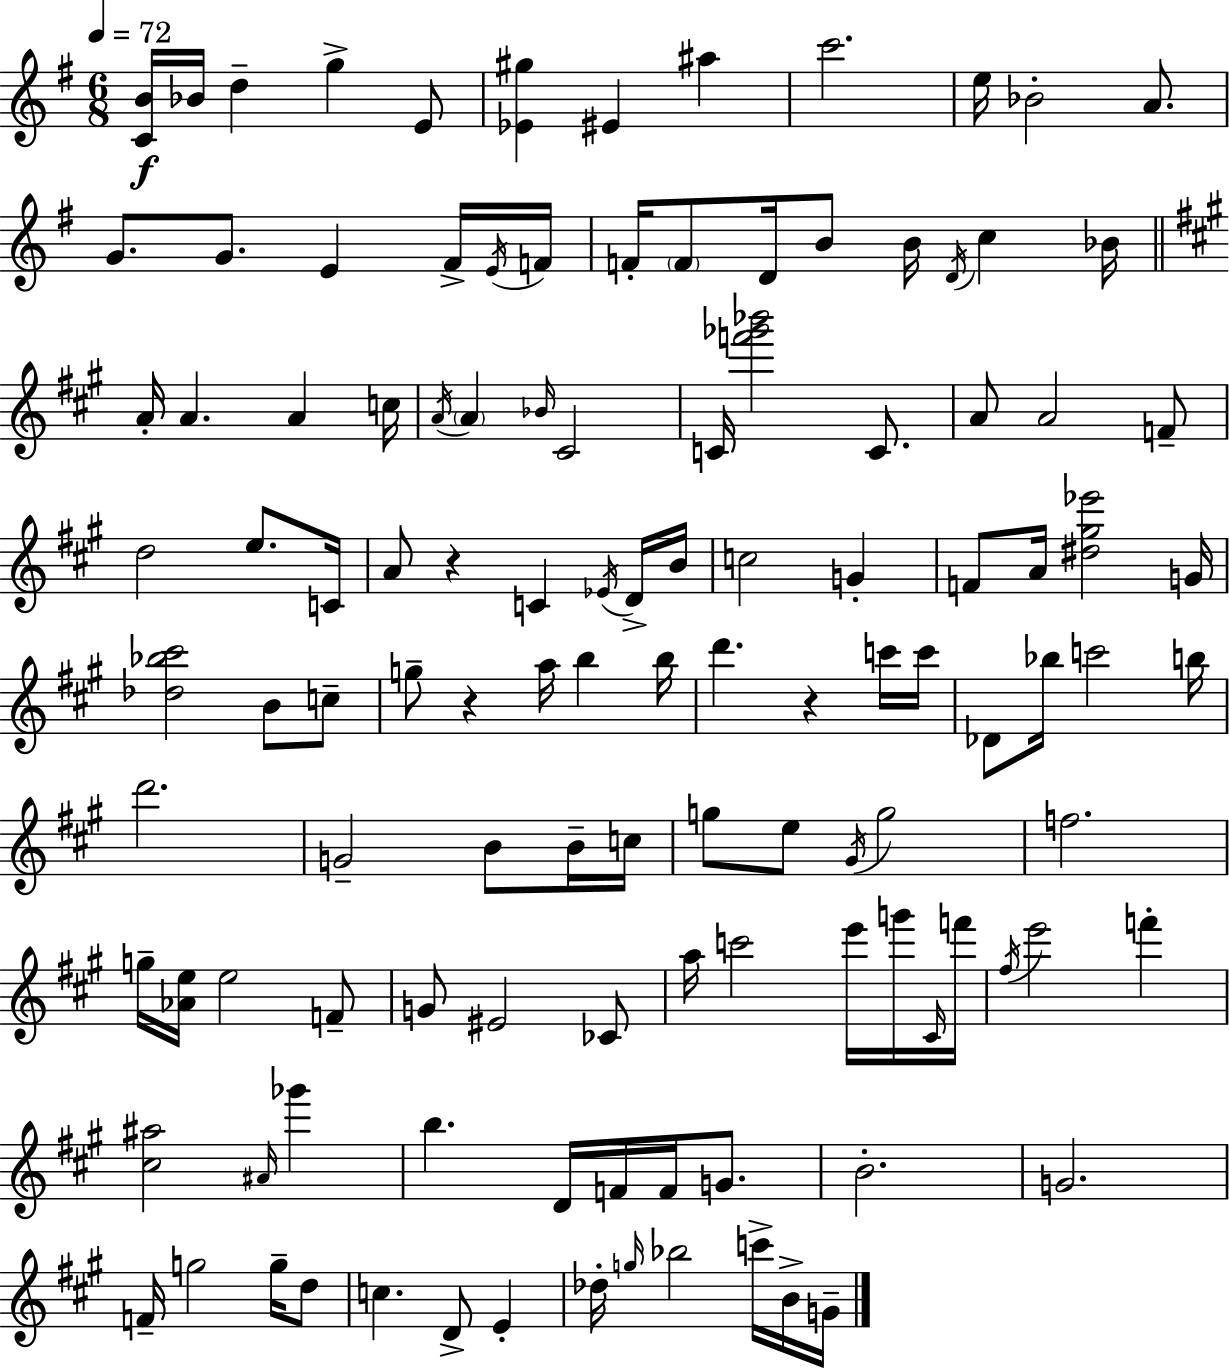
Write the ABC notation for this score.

X:1
T:
M:6/8
L:1/8
Q:1/4=72
K:Em
!f![CB]/2 _B/2 !tenuto!d2 !accent!g2 E | [_E^g]2 ^E2 ^a2 | c'6 | e/2 ._B4 A3/2 |
G3/2 G3/2 E2 !accent!F/2 {/E/2} =F/2 | .=F/2 =F D/2 B B/2 {/D/2} c2 _B/2 ||
K:A
.A/2 A3 A2 =c/2 | {/A/2} A2 {_B/2} C4 | =C/2 [=f'_g'_b']4 =C3/2 | A A4 !tenuto!=F |
d4 e3/2 =C/2 | A z2 =C2 {/_E/2} !accent!D/2 B/2 | =c4 .=G2 | =F A/2 [^dg_e']4 =G/2 |
[_d_bc']4 =B !tenuto!=c | !tenuto!=g z2 a/2 b2 b/2 | d'3 z2 =c'/2 =c'/2 | _D _b/2 =c'4 =b/2 |
d'6 | !tenuto!=G4 B !tenuto!B/2 =c/2 | =g e {/^G/2} =g4 | =f6 |
!tenuto!=g/2 [_Ae]/2 e4 !tenuto!=F | =G ^E4 _C | a/2 =c'4 e'/2 =g'/2 {^C/2} =f'/2 | {/f/2} e'4 .=f'2 |
[c^a]4 {^A/2} _g'2 | b3 D/2 =F/2 =F/2 =G3/2 | .B6 | =G6 |
!tenuto!=F/2 =g4 !tenuto!=g/2 d | =c3 !accent!D .E2 | ._d/2 {=g/2} _b4 !accent!=c'/2 !accent!=B/2 !tenuto!=G/2 |]